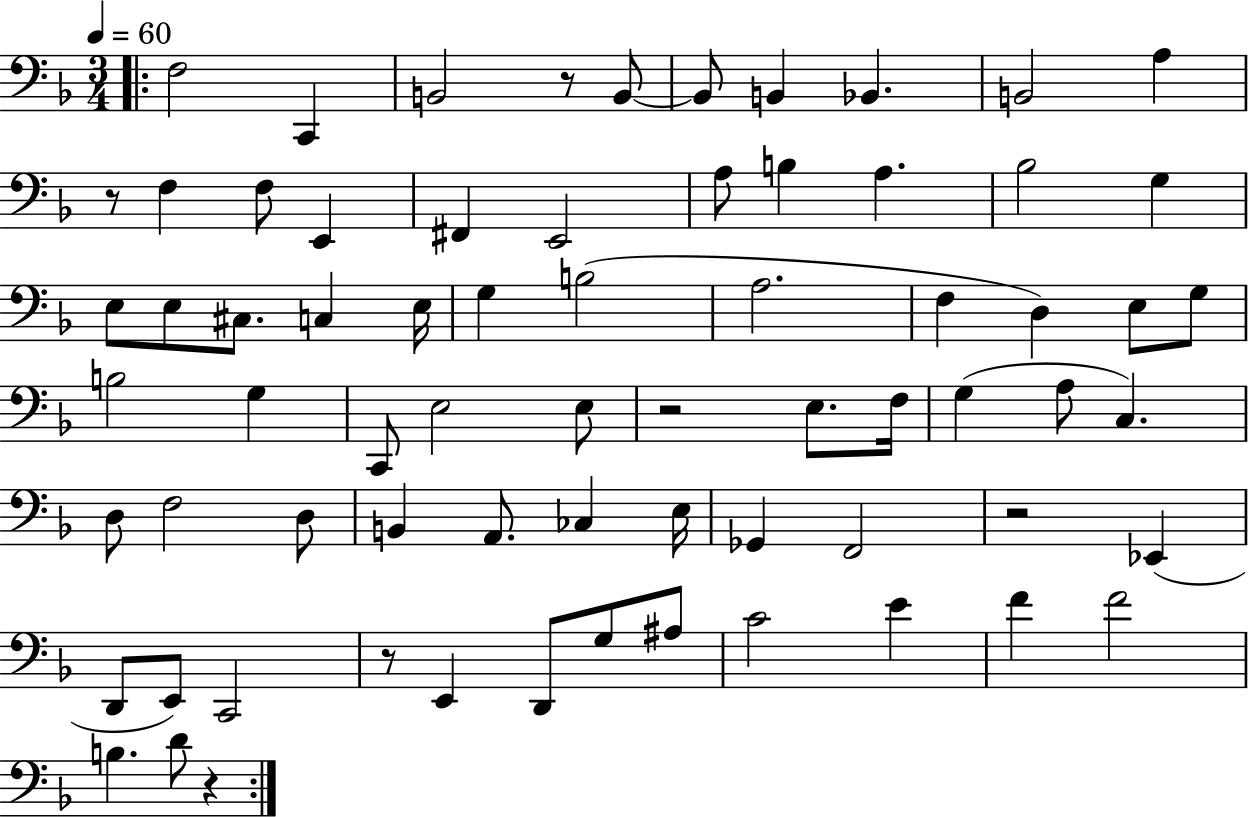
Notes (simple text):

F3/h C2/q B2/h R/e B2/e B2/e B2/q Bb2/q. B2/h A3/q R/e F3/q F3/e E2/q F#2/q E2/h A3/e B3/q A3/q. Bb3/h G3/q E3/e E3/e C#3/e. C3/q E3/s G3/q B3/h A3/h. F3/q D3/q E3/e G3/e B3/h G3/q C2/e E3/h E3/e R/h E3/e. F3/s G3/q A3/e C3/q. D3/e F3/h D3/e B2/q A2/e. Cb3/q E3/s Gb2/q F2/h R/h Eb2/q D2/e E2/e C2/h R/e E2/q D2/e G3/e A#3/e C4/h E4/q F4/q F4/h B3/q. D4/e R/q